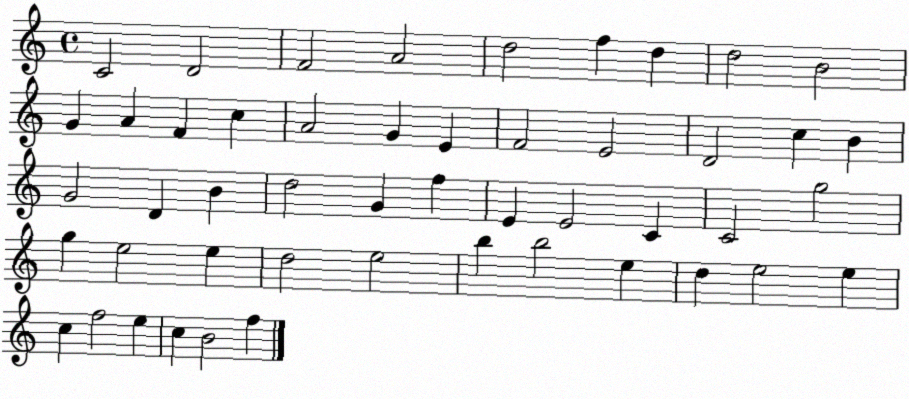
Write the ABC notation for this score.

X:1
T:
M:C
L:1/8
K:C
C4 D4 | F4 A4 | d4 f2 d2 | d4 B4 |
G2 A2 F2 c2 | A4 G2 E2 | F4 E4 | D4 c2 B2 |
G4 D2 B2 | d4 G2 f2 | E2 E4 C2 | C4 g4 |
g2 e4 e2 | d4 e4 | b2 b4 e2 | d2 e4 e2 |
c2 f4 e2 | c2 B4 f2 |]